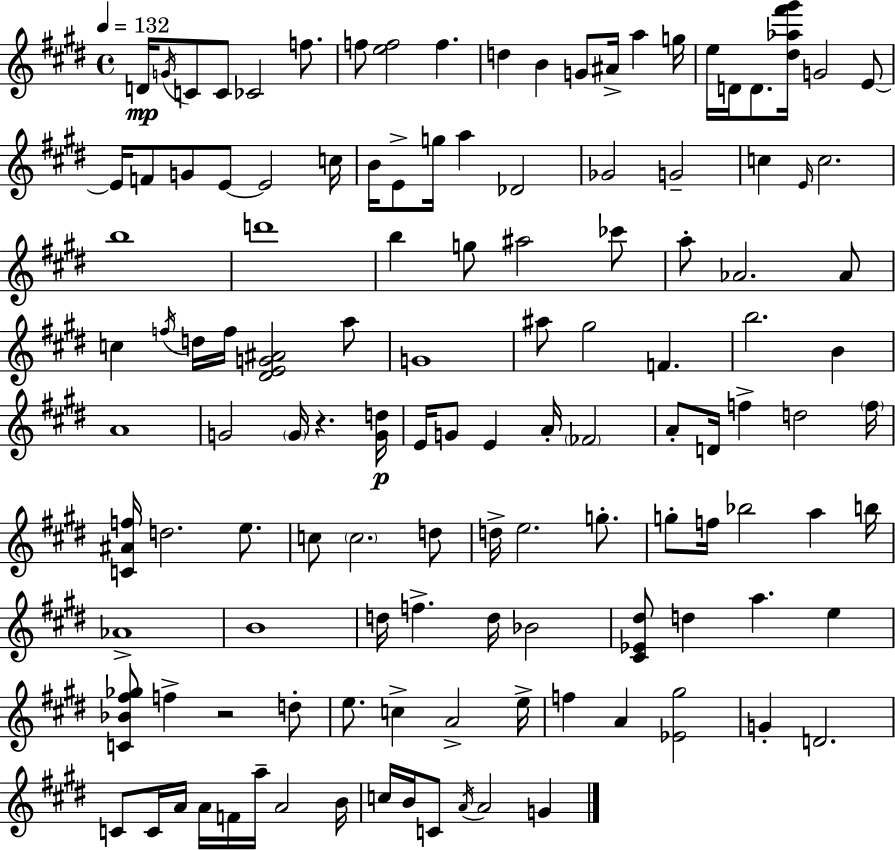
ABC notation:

X:1
T:
M:C
L:1/8
Q:1/4=132
K:E
!mp!=D/2 {/=G/2} =C =C _C4 =f3/2 | =f [e=f]4 =f3 | =d2 B2 =G !accent!^A/2 =a2 =g/2 | e/2 =D/2 =D3/2 [^d_af'g']/2 =G4 E- |
E/2 =F =G E- E4 =c/2 | B/2 !accent!E =g/2 a2 _D4 | _G4 !tenuto!=G4 | =c2 {E/2} =c6 |
b8 | =d'8 | b2 =g ^a4 _c' | .a _A6 _A |
=c2 {/=f/2} =d/2 =f/2 [^DE=G^A]4 =a | =G8 | ^a g4 =F3 | b6 B2 |
A8 | =G4 =G/2 z3 !p![=G=d]/2 | E/2 =G E2 .A/2 _F4 | .A =D/2 !accent!=f2 =d4 =f/2 |
[=C^A=f]/2 =d6 e3/2 | =c =c6 =d | !accent!=d/2 e6 .=g3/2 | .=g =f/2 _b4 a2 =b/2 |
!accent!_A8 | B8 | =d/2 !accent!=f3 =d/2 _B4 | [C_Ed] =d2 a3 =e2 |
[=C_Bf_g] !accent!=f2 z4 .=d | e3/2 !accent!=c2 !accent!A4 !accent!e/2 | =f2 A2 [_Eg]4 | .=G2 =D6 |
=C =C/2 A/2 A/2 =F/2 !tenuto!a/2 A4 B/2 | =c/2 B/2 =C {/A/2} A4 =G2 |]